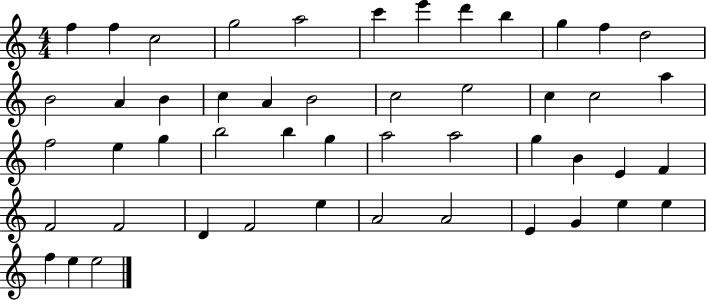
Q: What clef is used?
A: treble